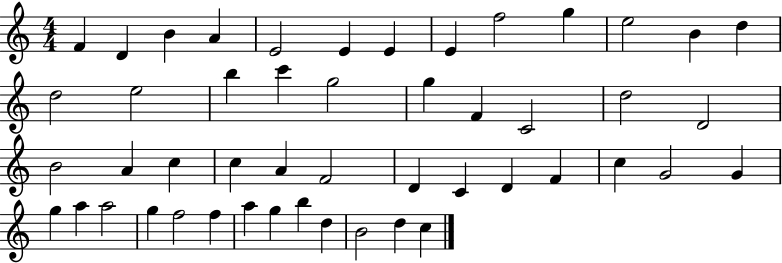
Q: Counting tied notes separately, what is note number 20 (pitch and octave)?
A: F4